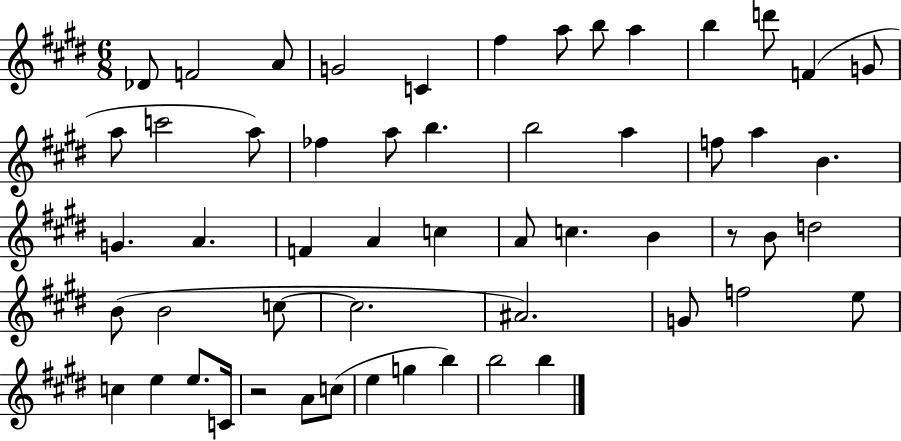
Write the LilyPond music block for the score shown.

{
  \clef treble
  \numericTimeSignature
  \time 6/8
  \key e \major
  des'8 f'2 a'8 | g'2 c'4 | fis''4 a''8 b''8 a''4 | b''4 d'''8 f'4( g'8 | \break a''8 c'''2 a''8) | fes''4 a''8 b''4. | b''2 a''4 | f''8 a''4 b'4. | \break g'4. a'4. | f'4 a'4 c''4 | a'8 c''4. b'4 | r8 b'8 d''2 | \break b'8( b'2 c''8~ | c''2. | ais'2.) | g'8 f''2 e''8 | \break c''4 e''4 e''8. c'16 | r2 a'8 c''8( | e''4 g''4 b''4) | b''2 b''4 | \break \bar "|."
}